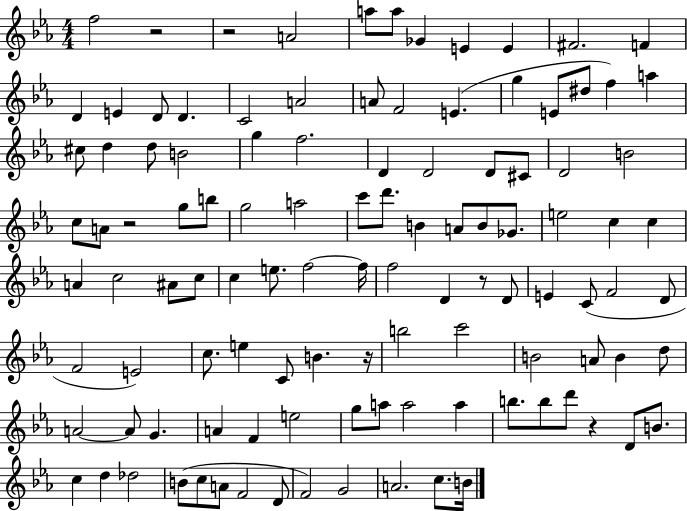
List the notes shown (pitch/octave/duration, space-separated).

F5/h R/h R/h A4/h A5/e A5/e Gb4/q E4/q E4/q F#4/h. F4/q D4/q E4/q D4/e D4/q. C4/h A4/h A4/e F4/h E4/q. G5/q E4/e D#5/e F5/q A5/q C#5/e D5/q D5/e B4/h G5/q F5/h. D4/q D4/h D4/e C#4/e D4/h B4/h C5/e A4/e R/h G5/e B5/e G5/h A5/h C6/e D6/e. B4/q A4/e B4/e Gb4/e. E5/h C5/q C5/q A4/q C5/h A#4/e C5/e C5/q E5/e. F5/h F5/s F5/h D4/q R/e D4/e E4/q C4/e F4/h D4/e F4/h E4/h C5/e. E5/q C4/e B4/q. R/s B5/h C6/h B4/h A4/e B4/q D5/e A4/h A4/e G4/q. A4/q F4/q E5/h G5/e A5/e A5/h A5/q B5/e. B5/e D6/e R/q D4/e B4/e. C5/q D5/q Db5/h B4/e C5/e A4/e F4/h D4/e F4/h G4/h A4/h. C5/e. B4/s